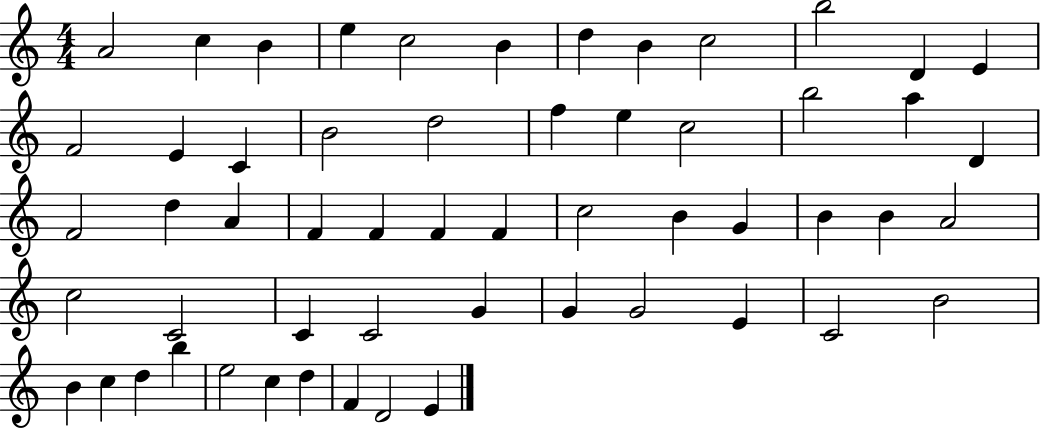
A4/h C5/q B4/q E5/q C5/h B4/q D5/q B4/q C5/h B5/h D4/q E4/q F4/h E4/q C4/q B4/h D5/h F5/q E5/q C5/h B5/h A5/q D4/q F4/h D5/q A4/q F4/q F4/q F4/q F4/q C5/h B4/q G4/q B4/q B4/q A4/h C5/h C4/h C4/q C4/h G4/q G4/q G4/h E4/q C4/h B4/h B4/q C5/q D5/q B5/q E5/h C5/q D5/q F4/q D4/h E4/q